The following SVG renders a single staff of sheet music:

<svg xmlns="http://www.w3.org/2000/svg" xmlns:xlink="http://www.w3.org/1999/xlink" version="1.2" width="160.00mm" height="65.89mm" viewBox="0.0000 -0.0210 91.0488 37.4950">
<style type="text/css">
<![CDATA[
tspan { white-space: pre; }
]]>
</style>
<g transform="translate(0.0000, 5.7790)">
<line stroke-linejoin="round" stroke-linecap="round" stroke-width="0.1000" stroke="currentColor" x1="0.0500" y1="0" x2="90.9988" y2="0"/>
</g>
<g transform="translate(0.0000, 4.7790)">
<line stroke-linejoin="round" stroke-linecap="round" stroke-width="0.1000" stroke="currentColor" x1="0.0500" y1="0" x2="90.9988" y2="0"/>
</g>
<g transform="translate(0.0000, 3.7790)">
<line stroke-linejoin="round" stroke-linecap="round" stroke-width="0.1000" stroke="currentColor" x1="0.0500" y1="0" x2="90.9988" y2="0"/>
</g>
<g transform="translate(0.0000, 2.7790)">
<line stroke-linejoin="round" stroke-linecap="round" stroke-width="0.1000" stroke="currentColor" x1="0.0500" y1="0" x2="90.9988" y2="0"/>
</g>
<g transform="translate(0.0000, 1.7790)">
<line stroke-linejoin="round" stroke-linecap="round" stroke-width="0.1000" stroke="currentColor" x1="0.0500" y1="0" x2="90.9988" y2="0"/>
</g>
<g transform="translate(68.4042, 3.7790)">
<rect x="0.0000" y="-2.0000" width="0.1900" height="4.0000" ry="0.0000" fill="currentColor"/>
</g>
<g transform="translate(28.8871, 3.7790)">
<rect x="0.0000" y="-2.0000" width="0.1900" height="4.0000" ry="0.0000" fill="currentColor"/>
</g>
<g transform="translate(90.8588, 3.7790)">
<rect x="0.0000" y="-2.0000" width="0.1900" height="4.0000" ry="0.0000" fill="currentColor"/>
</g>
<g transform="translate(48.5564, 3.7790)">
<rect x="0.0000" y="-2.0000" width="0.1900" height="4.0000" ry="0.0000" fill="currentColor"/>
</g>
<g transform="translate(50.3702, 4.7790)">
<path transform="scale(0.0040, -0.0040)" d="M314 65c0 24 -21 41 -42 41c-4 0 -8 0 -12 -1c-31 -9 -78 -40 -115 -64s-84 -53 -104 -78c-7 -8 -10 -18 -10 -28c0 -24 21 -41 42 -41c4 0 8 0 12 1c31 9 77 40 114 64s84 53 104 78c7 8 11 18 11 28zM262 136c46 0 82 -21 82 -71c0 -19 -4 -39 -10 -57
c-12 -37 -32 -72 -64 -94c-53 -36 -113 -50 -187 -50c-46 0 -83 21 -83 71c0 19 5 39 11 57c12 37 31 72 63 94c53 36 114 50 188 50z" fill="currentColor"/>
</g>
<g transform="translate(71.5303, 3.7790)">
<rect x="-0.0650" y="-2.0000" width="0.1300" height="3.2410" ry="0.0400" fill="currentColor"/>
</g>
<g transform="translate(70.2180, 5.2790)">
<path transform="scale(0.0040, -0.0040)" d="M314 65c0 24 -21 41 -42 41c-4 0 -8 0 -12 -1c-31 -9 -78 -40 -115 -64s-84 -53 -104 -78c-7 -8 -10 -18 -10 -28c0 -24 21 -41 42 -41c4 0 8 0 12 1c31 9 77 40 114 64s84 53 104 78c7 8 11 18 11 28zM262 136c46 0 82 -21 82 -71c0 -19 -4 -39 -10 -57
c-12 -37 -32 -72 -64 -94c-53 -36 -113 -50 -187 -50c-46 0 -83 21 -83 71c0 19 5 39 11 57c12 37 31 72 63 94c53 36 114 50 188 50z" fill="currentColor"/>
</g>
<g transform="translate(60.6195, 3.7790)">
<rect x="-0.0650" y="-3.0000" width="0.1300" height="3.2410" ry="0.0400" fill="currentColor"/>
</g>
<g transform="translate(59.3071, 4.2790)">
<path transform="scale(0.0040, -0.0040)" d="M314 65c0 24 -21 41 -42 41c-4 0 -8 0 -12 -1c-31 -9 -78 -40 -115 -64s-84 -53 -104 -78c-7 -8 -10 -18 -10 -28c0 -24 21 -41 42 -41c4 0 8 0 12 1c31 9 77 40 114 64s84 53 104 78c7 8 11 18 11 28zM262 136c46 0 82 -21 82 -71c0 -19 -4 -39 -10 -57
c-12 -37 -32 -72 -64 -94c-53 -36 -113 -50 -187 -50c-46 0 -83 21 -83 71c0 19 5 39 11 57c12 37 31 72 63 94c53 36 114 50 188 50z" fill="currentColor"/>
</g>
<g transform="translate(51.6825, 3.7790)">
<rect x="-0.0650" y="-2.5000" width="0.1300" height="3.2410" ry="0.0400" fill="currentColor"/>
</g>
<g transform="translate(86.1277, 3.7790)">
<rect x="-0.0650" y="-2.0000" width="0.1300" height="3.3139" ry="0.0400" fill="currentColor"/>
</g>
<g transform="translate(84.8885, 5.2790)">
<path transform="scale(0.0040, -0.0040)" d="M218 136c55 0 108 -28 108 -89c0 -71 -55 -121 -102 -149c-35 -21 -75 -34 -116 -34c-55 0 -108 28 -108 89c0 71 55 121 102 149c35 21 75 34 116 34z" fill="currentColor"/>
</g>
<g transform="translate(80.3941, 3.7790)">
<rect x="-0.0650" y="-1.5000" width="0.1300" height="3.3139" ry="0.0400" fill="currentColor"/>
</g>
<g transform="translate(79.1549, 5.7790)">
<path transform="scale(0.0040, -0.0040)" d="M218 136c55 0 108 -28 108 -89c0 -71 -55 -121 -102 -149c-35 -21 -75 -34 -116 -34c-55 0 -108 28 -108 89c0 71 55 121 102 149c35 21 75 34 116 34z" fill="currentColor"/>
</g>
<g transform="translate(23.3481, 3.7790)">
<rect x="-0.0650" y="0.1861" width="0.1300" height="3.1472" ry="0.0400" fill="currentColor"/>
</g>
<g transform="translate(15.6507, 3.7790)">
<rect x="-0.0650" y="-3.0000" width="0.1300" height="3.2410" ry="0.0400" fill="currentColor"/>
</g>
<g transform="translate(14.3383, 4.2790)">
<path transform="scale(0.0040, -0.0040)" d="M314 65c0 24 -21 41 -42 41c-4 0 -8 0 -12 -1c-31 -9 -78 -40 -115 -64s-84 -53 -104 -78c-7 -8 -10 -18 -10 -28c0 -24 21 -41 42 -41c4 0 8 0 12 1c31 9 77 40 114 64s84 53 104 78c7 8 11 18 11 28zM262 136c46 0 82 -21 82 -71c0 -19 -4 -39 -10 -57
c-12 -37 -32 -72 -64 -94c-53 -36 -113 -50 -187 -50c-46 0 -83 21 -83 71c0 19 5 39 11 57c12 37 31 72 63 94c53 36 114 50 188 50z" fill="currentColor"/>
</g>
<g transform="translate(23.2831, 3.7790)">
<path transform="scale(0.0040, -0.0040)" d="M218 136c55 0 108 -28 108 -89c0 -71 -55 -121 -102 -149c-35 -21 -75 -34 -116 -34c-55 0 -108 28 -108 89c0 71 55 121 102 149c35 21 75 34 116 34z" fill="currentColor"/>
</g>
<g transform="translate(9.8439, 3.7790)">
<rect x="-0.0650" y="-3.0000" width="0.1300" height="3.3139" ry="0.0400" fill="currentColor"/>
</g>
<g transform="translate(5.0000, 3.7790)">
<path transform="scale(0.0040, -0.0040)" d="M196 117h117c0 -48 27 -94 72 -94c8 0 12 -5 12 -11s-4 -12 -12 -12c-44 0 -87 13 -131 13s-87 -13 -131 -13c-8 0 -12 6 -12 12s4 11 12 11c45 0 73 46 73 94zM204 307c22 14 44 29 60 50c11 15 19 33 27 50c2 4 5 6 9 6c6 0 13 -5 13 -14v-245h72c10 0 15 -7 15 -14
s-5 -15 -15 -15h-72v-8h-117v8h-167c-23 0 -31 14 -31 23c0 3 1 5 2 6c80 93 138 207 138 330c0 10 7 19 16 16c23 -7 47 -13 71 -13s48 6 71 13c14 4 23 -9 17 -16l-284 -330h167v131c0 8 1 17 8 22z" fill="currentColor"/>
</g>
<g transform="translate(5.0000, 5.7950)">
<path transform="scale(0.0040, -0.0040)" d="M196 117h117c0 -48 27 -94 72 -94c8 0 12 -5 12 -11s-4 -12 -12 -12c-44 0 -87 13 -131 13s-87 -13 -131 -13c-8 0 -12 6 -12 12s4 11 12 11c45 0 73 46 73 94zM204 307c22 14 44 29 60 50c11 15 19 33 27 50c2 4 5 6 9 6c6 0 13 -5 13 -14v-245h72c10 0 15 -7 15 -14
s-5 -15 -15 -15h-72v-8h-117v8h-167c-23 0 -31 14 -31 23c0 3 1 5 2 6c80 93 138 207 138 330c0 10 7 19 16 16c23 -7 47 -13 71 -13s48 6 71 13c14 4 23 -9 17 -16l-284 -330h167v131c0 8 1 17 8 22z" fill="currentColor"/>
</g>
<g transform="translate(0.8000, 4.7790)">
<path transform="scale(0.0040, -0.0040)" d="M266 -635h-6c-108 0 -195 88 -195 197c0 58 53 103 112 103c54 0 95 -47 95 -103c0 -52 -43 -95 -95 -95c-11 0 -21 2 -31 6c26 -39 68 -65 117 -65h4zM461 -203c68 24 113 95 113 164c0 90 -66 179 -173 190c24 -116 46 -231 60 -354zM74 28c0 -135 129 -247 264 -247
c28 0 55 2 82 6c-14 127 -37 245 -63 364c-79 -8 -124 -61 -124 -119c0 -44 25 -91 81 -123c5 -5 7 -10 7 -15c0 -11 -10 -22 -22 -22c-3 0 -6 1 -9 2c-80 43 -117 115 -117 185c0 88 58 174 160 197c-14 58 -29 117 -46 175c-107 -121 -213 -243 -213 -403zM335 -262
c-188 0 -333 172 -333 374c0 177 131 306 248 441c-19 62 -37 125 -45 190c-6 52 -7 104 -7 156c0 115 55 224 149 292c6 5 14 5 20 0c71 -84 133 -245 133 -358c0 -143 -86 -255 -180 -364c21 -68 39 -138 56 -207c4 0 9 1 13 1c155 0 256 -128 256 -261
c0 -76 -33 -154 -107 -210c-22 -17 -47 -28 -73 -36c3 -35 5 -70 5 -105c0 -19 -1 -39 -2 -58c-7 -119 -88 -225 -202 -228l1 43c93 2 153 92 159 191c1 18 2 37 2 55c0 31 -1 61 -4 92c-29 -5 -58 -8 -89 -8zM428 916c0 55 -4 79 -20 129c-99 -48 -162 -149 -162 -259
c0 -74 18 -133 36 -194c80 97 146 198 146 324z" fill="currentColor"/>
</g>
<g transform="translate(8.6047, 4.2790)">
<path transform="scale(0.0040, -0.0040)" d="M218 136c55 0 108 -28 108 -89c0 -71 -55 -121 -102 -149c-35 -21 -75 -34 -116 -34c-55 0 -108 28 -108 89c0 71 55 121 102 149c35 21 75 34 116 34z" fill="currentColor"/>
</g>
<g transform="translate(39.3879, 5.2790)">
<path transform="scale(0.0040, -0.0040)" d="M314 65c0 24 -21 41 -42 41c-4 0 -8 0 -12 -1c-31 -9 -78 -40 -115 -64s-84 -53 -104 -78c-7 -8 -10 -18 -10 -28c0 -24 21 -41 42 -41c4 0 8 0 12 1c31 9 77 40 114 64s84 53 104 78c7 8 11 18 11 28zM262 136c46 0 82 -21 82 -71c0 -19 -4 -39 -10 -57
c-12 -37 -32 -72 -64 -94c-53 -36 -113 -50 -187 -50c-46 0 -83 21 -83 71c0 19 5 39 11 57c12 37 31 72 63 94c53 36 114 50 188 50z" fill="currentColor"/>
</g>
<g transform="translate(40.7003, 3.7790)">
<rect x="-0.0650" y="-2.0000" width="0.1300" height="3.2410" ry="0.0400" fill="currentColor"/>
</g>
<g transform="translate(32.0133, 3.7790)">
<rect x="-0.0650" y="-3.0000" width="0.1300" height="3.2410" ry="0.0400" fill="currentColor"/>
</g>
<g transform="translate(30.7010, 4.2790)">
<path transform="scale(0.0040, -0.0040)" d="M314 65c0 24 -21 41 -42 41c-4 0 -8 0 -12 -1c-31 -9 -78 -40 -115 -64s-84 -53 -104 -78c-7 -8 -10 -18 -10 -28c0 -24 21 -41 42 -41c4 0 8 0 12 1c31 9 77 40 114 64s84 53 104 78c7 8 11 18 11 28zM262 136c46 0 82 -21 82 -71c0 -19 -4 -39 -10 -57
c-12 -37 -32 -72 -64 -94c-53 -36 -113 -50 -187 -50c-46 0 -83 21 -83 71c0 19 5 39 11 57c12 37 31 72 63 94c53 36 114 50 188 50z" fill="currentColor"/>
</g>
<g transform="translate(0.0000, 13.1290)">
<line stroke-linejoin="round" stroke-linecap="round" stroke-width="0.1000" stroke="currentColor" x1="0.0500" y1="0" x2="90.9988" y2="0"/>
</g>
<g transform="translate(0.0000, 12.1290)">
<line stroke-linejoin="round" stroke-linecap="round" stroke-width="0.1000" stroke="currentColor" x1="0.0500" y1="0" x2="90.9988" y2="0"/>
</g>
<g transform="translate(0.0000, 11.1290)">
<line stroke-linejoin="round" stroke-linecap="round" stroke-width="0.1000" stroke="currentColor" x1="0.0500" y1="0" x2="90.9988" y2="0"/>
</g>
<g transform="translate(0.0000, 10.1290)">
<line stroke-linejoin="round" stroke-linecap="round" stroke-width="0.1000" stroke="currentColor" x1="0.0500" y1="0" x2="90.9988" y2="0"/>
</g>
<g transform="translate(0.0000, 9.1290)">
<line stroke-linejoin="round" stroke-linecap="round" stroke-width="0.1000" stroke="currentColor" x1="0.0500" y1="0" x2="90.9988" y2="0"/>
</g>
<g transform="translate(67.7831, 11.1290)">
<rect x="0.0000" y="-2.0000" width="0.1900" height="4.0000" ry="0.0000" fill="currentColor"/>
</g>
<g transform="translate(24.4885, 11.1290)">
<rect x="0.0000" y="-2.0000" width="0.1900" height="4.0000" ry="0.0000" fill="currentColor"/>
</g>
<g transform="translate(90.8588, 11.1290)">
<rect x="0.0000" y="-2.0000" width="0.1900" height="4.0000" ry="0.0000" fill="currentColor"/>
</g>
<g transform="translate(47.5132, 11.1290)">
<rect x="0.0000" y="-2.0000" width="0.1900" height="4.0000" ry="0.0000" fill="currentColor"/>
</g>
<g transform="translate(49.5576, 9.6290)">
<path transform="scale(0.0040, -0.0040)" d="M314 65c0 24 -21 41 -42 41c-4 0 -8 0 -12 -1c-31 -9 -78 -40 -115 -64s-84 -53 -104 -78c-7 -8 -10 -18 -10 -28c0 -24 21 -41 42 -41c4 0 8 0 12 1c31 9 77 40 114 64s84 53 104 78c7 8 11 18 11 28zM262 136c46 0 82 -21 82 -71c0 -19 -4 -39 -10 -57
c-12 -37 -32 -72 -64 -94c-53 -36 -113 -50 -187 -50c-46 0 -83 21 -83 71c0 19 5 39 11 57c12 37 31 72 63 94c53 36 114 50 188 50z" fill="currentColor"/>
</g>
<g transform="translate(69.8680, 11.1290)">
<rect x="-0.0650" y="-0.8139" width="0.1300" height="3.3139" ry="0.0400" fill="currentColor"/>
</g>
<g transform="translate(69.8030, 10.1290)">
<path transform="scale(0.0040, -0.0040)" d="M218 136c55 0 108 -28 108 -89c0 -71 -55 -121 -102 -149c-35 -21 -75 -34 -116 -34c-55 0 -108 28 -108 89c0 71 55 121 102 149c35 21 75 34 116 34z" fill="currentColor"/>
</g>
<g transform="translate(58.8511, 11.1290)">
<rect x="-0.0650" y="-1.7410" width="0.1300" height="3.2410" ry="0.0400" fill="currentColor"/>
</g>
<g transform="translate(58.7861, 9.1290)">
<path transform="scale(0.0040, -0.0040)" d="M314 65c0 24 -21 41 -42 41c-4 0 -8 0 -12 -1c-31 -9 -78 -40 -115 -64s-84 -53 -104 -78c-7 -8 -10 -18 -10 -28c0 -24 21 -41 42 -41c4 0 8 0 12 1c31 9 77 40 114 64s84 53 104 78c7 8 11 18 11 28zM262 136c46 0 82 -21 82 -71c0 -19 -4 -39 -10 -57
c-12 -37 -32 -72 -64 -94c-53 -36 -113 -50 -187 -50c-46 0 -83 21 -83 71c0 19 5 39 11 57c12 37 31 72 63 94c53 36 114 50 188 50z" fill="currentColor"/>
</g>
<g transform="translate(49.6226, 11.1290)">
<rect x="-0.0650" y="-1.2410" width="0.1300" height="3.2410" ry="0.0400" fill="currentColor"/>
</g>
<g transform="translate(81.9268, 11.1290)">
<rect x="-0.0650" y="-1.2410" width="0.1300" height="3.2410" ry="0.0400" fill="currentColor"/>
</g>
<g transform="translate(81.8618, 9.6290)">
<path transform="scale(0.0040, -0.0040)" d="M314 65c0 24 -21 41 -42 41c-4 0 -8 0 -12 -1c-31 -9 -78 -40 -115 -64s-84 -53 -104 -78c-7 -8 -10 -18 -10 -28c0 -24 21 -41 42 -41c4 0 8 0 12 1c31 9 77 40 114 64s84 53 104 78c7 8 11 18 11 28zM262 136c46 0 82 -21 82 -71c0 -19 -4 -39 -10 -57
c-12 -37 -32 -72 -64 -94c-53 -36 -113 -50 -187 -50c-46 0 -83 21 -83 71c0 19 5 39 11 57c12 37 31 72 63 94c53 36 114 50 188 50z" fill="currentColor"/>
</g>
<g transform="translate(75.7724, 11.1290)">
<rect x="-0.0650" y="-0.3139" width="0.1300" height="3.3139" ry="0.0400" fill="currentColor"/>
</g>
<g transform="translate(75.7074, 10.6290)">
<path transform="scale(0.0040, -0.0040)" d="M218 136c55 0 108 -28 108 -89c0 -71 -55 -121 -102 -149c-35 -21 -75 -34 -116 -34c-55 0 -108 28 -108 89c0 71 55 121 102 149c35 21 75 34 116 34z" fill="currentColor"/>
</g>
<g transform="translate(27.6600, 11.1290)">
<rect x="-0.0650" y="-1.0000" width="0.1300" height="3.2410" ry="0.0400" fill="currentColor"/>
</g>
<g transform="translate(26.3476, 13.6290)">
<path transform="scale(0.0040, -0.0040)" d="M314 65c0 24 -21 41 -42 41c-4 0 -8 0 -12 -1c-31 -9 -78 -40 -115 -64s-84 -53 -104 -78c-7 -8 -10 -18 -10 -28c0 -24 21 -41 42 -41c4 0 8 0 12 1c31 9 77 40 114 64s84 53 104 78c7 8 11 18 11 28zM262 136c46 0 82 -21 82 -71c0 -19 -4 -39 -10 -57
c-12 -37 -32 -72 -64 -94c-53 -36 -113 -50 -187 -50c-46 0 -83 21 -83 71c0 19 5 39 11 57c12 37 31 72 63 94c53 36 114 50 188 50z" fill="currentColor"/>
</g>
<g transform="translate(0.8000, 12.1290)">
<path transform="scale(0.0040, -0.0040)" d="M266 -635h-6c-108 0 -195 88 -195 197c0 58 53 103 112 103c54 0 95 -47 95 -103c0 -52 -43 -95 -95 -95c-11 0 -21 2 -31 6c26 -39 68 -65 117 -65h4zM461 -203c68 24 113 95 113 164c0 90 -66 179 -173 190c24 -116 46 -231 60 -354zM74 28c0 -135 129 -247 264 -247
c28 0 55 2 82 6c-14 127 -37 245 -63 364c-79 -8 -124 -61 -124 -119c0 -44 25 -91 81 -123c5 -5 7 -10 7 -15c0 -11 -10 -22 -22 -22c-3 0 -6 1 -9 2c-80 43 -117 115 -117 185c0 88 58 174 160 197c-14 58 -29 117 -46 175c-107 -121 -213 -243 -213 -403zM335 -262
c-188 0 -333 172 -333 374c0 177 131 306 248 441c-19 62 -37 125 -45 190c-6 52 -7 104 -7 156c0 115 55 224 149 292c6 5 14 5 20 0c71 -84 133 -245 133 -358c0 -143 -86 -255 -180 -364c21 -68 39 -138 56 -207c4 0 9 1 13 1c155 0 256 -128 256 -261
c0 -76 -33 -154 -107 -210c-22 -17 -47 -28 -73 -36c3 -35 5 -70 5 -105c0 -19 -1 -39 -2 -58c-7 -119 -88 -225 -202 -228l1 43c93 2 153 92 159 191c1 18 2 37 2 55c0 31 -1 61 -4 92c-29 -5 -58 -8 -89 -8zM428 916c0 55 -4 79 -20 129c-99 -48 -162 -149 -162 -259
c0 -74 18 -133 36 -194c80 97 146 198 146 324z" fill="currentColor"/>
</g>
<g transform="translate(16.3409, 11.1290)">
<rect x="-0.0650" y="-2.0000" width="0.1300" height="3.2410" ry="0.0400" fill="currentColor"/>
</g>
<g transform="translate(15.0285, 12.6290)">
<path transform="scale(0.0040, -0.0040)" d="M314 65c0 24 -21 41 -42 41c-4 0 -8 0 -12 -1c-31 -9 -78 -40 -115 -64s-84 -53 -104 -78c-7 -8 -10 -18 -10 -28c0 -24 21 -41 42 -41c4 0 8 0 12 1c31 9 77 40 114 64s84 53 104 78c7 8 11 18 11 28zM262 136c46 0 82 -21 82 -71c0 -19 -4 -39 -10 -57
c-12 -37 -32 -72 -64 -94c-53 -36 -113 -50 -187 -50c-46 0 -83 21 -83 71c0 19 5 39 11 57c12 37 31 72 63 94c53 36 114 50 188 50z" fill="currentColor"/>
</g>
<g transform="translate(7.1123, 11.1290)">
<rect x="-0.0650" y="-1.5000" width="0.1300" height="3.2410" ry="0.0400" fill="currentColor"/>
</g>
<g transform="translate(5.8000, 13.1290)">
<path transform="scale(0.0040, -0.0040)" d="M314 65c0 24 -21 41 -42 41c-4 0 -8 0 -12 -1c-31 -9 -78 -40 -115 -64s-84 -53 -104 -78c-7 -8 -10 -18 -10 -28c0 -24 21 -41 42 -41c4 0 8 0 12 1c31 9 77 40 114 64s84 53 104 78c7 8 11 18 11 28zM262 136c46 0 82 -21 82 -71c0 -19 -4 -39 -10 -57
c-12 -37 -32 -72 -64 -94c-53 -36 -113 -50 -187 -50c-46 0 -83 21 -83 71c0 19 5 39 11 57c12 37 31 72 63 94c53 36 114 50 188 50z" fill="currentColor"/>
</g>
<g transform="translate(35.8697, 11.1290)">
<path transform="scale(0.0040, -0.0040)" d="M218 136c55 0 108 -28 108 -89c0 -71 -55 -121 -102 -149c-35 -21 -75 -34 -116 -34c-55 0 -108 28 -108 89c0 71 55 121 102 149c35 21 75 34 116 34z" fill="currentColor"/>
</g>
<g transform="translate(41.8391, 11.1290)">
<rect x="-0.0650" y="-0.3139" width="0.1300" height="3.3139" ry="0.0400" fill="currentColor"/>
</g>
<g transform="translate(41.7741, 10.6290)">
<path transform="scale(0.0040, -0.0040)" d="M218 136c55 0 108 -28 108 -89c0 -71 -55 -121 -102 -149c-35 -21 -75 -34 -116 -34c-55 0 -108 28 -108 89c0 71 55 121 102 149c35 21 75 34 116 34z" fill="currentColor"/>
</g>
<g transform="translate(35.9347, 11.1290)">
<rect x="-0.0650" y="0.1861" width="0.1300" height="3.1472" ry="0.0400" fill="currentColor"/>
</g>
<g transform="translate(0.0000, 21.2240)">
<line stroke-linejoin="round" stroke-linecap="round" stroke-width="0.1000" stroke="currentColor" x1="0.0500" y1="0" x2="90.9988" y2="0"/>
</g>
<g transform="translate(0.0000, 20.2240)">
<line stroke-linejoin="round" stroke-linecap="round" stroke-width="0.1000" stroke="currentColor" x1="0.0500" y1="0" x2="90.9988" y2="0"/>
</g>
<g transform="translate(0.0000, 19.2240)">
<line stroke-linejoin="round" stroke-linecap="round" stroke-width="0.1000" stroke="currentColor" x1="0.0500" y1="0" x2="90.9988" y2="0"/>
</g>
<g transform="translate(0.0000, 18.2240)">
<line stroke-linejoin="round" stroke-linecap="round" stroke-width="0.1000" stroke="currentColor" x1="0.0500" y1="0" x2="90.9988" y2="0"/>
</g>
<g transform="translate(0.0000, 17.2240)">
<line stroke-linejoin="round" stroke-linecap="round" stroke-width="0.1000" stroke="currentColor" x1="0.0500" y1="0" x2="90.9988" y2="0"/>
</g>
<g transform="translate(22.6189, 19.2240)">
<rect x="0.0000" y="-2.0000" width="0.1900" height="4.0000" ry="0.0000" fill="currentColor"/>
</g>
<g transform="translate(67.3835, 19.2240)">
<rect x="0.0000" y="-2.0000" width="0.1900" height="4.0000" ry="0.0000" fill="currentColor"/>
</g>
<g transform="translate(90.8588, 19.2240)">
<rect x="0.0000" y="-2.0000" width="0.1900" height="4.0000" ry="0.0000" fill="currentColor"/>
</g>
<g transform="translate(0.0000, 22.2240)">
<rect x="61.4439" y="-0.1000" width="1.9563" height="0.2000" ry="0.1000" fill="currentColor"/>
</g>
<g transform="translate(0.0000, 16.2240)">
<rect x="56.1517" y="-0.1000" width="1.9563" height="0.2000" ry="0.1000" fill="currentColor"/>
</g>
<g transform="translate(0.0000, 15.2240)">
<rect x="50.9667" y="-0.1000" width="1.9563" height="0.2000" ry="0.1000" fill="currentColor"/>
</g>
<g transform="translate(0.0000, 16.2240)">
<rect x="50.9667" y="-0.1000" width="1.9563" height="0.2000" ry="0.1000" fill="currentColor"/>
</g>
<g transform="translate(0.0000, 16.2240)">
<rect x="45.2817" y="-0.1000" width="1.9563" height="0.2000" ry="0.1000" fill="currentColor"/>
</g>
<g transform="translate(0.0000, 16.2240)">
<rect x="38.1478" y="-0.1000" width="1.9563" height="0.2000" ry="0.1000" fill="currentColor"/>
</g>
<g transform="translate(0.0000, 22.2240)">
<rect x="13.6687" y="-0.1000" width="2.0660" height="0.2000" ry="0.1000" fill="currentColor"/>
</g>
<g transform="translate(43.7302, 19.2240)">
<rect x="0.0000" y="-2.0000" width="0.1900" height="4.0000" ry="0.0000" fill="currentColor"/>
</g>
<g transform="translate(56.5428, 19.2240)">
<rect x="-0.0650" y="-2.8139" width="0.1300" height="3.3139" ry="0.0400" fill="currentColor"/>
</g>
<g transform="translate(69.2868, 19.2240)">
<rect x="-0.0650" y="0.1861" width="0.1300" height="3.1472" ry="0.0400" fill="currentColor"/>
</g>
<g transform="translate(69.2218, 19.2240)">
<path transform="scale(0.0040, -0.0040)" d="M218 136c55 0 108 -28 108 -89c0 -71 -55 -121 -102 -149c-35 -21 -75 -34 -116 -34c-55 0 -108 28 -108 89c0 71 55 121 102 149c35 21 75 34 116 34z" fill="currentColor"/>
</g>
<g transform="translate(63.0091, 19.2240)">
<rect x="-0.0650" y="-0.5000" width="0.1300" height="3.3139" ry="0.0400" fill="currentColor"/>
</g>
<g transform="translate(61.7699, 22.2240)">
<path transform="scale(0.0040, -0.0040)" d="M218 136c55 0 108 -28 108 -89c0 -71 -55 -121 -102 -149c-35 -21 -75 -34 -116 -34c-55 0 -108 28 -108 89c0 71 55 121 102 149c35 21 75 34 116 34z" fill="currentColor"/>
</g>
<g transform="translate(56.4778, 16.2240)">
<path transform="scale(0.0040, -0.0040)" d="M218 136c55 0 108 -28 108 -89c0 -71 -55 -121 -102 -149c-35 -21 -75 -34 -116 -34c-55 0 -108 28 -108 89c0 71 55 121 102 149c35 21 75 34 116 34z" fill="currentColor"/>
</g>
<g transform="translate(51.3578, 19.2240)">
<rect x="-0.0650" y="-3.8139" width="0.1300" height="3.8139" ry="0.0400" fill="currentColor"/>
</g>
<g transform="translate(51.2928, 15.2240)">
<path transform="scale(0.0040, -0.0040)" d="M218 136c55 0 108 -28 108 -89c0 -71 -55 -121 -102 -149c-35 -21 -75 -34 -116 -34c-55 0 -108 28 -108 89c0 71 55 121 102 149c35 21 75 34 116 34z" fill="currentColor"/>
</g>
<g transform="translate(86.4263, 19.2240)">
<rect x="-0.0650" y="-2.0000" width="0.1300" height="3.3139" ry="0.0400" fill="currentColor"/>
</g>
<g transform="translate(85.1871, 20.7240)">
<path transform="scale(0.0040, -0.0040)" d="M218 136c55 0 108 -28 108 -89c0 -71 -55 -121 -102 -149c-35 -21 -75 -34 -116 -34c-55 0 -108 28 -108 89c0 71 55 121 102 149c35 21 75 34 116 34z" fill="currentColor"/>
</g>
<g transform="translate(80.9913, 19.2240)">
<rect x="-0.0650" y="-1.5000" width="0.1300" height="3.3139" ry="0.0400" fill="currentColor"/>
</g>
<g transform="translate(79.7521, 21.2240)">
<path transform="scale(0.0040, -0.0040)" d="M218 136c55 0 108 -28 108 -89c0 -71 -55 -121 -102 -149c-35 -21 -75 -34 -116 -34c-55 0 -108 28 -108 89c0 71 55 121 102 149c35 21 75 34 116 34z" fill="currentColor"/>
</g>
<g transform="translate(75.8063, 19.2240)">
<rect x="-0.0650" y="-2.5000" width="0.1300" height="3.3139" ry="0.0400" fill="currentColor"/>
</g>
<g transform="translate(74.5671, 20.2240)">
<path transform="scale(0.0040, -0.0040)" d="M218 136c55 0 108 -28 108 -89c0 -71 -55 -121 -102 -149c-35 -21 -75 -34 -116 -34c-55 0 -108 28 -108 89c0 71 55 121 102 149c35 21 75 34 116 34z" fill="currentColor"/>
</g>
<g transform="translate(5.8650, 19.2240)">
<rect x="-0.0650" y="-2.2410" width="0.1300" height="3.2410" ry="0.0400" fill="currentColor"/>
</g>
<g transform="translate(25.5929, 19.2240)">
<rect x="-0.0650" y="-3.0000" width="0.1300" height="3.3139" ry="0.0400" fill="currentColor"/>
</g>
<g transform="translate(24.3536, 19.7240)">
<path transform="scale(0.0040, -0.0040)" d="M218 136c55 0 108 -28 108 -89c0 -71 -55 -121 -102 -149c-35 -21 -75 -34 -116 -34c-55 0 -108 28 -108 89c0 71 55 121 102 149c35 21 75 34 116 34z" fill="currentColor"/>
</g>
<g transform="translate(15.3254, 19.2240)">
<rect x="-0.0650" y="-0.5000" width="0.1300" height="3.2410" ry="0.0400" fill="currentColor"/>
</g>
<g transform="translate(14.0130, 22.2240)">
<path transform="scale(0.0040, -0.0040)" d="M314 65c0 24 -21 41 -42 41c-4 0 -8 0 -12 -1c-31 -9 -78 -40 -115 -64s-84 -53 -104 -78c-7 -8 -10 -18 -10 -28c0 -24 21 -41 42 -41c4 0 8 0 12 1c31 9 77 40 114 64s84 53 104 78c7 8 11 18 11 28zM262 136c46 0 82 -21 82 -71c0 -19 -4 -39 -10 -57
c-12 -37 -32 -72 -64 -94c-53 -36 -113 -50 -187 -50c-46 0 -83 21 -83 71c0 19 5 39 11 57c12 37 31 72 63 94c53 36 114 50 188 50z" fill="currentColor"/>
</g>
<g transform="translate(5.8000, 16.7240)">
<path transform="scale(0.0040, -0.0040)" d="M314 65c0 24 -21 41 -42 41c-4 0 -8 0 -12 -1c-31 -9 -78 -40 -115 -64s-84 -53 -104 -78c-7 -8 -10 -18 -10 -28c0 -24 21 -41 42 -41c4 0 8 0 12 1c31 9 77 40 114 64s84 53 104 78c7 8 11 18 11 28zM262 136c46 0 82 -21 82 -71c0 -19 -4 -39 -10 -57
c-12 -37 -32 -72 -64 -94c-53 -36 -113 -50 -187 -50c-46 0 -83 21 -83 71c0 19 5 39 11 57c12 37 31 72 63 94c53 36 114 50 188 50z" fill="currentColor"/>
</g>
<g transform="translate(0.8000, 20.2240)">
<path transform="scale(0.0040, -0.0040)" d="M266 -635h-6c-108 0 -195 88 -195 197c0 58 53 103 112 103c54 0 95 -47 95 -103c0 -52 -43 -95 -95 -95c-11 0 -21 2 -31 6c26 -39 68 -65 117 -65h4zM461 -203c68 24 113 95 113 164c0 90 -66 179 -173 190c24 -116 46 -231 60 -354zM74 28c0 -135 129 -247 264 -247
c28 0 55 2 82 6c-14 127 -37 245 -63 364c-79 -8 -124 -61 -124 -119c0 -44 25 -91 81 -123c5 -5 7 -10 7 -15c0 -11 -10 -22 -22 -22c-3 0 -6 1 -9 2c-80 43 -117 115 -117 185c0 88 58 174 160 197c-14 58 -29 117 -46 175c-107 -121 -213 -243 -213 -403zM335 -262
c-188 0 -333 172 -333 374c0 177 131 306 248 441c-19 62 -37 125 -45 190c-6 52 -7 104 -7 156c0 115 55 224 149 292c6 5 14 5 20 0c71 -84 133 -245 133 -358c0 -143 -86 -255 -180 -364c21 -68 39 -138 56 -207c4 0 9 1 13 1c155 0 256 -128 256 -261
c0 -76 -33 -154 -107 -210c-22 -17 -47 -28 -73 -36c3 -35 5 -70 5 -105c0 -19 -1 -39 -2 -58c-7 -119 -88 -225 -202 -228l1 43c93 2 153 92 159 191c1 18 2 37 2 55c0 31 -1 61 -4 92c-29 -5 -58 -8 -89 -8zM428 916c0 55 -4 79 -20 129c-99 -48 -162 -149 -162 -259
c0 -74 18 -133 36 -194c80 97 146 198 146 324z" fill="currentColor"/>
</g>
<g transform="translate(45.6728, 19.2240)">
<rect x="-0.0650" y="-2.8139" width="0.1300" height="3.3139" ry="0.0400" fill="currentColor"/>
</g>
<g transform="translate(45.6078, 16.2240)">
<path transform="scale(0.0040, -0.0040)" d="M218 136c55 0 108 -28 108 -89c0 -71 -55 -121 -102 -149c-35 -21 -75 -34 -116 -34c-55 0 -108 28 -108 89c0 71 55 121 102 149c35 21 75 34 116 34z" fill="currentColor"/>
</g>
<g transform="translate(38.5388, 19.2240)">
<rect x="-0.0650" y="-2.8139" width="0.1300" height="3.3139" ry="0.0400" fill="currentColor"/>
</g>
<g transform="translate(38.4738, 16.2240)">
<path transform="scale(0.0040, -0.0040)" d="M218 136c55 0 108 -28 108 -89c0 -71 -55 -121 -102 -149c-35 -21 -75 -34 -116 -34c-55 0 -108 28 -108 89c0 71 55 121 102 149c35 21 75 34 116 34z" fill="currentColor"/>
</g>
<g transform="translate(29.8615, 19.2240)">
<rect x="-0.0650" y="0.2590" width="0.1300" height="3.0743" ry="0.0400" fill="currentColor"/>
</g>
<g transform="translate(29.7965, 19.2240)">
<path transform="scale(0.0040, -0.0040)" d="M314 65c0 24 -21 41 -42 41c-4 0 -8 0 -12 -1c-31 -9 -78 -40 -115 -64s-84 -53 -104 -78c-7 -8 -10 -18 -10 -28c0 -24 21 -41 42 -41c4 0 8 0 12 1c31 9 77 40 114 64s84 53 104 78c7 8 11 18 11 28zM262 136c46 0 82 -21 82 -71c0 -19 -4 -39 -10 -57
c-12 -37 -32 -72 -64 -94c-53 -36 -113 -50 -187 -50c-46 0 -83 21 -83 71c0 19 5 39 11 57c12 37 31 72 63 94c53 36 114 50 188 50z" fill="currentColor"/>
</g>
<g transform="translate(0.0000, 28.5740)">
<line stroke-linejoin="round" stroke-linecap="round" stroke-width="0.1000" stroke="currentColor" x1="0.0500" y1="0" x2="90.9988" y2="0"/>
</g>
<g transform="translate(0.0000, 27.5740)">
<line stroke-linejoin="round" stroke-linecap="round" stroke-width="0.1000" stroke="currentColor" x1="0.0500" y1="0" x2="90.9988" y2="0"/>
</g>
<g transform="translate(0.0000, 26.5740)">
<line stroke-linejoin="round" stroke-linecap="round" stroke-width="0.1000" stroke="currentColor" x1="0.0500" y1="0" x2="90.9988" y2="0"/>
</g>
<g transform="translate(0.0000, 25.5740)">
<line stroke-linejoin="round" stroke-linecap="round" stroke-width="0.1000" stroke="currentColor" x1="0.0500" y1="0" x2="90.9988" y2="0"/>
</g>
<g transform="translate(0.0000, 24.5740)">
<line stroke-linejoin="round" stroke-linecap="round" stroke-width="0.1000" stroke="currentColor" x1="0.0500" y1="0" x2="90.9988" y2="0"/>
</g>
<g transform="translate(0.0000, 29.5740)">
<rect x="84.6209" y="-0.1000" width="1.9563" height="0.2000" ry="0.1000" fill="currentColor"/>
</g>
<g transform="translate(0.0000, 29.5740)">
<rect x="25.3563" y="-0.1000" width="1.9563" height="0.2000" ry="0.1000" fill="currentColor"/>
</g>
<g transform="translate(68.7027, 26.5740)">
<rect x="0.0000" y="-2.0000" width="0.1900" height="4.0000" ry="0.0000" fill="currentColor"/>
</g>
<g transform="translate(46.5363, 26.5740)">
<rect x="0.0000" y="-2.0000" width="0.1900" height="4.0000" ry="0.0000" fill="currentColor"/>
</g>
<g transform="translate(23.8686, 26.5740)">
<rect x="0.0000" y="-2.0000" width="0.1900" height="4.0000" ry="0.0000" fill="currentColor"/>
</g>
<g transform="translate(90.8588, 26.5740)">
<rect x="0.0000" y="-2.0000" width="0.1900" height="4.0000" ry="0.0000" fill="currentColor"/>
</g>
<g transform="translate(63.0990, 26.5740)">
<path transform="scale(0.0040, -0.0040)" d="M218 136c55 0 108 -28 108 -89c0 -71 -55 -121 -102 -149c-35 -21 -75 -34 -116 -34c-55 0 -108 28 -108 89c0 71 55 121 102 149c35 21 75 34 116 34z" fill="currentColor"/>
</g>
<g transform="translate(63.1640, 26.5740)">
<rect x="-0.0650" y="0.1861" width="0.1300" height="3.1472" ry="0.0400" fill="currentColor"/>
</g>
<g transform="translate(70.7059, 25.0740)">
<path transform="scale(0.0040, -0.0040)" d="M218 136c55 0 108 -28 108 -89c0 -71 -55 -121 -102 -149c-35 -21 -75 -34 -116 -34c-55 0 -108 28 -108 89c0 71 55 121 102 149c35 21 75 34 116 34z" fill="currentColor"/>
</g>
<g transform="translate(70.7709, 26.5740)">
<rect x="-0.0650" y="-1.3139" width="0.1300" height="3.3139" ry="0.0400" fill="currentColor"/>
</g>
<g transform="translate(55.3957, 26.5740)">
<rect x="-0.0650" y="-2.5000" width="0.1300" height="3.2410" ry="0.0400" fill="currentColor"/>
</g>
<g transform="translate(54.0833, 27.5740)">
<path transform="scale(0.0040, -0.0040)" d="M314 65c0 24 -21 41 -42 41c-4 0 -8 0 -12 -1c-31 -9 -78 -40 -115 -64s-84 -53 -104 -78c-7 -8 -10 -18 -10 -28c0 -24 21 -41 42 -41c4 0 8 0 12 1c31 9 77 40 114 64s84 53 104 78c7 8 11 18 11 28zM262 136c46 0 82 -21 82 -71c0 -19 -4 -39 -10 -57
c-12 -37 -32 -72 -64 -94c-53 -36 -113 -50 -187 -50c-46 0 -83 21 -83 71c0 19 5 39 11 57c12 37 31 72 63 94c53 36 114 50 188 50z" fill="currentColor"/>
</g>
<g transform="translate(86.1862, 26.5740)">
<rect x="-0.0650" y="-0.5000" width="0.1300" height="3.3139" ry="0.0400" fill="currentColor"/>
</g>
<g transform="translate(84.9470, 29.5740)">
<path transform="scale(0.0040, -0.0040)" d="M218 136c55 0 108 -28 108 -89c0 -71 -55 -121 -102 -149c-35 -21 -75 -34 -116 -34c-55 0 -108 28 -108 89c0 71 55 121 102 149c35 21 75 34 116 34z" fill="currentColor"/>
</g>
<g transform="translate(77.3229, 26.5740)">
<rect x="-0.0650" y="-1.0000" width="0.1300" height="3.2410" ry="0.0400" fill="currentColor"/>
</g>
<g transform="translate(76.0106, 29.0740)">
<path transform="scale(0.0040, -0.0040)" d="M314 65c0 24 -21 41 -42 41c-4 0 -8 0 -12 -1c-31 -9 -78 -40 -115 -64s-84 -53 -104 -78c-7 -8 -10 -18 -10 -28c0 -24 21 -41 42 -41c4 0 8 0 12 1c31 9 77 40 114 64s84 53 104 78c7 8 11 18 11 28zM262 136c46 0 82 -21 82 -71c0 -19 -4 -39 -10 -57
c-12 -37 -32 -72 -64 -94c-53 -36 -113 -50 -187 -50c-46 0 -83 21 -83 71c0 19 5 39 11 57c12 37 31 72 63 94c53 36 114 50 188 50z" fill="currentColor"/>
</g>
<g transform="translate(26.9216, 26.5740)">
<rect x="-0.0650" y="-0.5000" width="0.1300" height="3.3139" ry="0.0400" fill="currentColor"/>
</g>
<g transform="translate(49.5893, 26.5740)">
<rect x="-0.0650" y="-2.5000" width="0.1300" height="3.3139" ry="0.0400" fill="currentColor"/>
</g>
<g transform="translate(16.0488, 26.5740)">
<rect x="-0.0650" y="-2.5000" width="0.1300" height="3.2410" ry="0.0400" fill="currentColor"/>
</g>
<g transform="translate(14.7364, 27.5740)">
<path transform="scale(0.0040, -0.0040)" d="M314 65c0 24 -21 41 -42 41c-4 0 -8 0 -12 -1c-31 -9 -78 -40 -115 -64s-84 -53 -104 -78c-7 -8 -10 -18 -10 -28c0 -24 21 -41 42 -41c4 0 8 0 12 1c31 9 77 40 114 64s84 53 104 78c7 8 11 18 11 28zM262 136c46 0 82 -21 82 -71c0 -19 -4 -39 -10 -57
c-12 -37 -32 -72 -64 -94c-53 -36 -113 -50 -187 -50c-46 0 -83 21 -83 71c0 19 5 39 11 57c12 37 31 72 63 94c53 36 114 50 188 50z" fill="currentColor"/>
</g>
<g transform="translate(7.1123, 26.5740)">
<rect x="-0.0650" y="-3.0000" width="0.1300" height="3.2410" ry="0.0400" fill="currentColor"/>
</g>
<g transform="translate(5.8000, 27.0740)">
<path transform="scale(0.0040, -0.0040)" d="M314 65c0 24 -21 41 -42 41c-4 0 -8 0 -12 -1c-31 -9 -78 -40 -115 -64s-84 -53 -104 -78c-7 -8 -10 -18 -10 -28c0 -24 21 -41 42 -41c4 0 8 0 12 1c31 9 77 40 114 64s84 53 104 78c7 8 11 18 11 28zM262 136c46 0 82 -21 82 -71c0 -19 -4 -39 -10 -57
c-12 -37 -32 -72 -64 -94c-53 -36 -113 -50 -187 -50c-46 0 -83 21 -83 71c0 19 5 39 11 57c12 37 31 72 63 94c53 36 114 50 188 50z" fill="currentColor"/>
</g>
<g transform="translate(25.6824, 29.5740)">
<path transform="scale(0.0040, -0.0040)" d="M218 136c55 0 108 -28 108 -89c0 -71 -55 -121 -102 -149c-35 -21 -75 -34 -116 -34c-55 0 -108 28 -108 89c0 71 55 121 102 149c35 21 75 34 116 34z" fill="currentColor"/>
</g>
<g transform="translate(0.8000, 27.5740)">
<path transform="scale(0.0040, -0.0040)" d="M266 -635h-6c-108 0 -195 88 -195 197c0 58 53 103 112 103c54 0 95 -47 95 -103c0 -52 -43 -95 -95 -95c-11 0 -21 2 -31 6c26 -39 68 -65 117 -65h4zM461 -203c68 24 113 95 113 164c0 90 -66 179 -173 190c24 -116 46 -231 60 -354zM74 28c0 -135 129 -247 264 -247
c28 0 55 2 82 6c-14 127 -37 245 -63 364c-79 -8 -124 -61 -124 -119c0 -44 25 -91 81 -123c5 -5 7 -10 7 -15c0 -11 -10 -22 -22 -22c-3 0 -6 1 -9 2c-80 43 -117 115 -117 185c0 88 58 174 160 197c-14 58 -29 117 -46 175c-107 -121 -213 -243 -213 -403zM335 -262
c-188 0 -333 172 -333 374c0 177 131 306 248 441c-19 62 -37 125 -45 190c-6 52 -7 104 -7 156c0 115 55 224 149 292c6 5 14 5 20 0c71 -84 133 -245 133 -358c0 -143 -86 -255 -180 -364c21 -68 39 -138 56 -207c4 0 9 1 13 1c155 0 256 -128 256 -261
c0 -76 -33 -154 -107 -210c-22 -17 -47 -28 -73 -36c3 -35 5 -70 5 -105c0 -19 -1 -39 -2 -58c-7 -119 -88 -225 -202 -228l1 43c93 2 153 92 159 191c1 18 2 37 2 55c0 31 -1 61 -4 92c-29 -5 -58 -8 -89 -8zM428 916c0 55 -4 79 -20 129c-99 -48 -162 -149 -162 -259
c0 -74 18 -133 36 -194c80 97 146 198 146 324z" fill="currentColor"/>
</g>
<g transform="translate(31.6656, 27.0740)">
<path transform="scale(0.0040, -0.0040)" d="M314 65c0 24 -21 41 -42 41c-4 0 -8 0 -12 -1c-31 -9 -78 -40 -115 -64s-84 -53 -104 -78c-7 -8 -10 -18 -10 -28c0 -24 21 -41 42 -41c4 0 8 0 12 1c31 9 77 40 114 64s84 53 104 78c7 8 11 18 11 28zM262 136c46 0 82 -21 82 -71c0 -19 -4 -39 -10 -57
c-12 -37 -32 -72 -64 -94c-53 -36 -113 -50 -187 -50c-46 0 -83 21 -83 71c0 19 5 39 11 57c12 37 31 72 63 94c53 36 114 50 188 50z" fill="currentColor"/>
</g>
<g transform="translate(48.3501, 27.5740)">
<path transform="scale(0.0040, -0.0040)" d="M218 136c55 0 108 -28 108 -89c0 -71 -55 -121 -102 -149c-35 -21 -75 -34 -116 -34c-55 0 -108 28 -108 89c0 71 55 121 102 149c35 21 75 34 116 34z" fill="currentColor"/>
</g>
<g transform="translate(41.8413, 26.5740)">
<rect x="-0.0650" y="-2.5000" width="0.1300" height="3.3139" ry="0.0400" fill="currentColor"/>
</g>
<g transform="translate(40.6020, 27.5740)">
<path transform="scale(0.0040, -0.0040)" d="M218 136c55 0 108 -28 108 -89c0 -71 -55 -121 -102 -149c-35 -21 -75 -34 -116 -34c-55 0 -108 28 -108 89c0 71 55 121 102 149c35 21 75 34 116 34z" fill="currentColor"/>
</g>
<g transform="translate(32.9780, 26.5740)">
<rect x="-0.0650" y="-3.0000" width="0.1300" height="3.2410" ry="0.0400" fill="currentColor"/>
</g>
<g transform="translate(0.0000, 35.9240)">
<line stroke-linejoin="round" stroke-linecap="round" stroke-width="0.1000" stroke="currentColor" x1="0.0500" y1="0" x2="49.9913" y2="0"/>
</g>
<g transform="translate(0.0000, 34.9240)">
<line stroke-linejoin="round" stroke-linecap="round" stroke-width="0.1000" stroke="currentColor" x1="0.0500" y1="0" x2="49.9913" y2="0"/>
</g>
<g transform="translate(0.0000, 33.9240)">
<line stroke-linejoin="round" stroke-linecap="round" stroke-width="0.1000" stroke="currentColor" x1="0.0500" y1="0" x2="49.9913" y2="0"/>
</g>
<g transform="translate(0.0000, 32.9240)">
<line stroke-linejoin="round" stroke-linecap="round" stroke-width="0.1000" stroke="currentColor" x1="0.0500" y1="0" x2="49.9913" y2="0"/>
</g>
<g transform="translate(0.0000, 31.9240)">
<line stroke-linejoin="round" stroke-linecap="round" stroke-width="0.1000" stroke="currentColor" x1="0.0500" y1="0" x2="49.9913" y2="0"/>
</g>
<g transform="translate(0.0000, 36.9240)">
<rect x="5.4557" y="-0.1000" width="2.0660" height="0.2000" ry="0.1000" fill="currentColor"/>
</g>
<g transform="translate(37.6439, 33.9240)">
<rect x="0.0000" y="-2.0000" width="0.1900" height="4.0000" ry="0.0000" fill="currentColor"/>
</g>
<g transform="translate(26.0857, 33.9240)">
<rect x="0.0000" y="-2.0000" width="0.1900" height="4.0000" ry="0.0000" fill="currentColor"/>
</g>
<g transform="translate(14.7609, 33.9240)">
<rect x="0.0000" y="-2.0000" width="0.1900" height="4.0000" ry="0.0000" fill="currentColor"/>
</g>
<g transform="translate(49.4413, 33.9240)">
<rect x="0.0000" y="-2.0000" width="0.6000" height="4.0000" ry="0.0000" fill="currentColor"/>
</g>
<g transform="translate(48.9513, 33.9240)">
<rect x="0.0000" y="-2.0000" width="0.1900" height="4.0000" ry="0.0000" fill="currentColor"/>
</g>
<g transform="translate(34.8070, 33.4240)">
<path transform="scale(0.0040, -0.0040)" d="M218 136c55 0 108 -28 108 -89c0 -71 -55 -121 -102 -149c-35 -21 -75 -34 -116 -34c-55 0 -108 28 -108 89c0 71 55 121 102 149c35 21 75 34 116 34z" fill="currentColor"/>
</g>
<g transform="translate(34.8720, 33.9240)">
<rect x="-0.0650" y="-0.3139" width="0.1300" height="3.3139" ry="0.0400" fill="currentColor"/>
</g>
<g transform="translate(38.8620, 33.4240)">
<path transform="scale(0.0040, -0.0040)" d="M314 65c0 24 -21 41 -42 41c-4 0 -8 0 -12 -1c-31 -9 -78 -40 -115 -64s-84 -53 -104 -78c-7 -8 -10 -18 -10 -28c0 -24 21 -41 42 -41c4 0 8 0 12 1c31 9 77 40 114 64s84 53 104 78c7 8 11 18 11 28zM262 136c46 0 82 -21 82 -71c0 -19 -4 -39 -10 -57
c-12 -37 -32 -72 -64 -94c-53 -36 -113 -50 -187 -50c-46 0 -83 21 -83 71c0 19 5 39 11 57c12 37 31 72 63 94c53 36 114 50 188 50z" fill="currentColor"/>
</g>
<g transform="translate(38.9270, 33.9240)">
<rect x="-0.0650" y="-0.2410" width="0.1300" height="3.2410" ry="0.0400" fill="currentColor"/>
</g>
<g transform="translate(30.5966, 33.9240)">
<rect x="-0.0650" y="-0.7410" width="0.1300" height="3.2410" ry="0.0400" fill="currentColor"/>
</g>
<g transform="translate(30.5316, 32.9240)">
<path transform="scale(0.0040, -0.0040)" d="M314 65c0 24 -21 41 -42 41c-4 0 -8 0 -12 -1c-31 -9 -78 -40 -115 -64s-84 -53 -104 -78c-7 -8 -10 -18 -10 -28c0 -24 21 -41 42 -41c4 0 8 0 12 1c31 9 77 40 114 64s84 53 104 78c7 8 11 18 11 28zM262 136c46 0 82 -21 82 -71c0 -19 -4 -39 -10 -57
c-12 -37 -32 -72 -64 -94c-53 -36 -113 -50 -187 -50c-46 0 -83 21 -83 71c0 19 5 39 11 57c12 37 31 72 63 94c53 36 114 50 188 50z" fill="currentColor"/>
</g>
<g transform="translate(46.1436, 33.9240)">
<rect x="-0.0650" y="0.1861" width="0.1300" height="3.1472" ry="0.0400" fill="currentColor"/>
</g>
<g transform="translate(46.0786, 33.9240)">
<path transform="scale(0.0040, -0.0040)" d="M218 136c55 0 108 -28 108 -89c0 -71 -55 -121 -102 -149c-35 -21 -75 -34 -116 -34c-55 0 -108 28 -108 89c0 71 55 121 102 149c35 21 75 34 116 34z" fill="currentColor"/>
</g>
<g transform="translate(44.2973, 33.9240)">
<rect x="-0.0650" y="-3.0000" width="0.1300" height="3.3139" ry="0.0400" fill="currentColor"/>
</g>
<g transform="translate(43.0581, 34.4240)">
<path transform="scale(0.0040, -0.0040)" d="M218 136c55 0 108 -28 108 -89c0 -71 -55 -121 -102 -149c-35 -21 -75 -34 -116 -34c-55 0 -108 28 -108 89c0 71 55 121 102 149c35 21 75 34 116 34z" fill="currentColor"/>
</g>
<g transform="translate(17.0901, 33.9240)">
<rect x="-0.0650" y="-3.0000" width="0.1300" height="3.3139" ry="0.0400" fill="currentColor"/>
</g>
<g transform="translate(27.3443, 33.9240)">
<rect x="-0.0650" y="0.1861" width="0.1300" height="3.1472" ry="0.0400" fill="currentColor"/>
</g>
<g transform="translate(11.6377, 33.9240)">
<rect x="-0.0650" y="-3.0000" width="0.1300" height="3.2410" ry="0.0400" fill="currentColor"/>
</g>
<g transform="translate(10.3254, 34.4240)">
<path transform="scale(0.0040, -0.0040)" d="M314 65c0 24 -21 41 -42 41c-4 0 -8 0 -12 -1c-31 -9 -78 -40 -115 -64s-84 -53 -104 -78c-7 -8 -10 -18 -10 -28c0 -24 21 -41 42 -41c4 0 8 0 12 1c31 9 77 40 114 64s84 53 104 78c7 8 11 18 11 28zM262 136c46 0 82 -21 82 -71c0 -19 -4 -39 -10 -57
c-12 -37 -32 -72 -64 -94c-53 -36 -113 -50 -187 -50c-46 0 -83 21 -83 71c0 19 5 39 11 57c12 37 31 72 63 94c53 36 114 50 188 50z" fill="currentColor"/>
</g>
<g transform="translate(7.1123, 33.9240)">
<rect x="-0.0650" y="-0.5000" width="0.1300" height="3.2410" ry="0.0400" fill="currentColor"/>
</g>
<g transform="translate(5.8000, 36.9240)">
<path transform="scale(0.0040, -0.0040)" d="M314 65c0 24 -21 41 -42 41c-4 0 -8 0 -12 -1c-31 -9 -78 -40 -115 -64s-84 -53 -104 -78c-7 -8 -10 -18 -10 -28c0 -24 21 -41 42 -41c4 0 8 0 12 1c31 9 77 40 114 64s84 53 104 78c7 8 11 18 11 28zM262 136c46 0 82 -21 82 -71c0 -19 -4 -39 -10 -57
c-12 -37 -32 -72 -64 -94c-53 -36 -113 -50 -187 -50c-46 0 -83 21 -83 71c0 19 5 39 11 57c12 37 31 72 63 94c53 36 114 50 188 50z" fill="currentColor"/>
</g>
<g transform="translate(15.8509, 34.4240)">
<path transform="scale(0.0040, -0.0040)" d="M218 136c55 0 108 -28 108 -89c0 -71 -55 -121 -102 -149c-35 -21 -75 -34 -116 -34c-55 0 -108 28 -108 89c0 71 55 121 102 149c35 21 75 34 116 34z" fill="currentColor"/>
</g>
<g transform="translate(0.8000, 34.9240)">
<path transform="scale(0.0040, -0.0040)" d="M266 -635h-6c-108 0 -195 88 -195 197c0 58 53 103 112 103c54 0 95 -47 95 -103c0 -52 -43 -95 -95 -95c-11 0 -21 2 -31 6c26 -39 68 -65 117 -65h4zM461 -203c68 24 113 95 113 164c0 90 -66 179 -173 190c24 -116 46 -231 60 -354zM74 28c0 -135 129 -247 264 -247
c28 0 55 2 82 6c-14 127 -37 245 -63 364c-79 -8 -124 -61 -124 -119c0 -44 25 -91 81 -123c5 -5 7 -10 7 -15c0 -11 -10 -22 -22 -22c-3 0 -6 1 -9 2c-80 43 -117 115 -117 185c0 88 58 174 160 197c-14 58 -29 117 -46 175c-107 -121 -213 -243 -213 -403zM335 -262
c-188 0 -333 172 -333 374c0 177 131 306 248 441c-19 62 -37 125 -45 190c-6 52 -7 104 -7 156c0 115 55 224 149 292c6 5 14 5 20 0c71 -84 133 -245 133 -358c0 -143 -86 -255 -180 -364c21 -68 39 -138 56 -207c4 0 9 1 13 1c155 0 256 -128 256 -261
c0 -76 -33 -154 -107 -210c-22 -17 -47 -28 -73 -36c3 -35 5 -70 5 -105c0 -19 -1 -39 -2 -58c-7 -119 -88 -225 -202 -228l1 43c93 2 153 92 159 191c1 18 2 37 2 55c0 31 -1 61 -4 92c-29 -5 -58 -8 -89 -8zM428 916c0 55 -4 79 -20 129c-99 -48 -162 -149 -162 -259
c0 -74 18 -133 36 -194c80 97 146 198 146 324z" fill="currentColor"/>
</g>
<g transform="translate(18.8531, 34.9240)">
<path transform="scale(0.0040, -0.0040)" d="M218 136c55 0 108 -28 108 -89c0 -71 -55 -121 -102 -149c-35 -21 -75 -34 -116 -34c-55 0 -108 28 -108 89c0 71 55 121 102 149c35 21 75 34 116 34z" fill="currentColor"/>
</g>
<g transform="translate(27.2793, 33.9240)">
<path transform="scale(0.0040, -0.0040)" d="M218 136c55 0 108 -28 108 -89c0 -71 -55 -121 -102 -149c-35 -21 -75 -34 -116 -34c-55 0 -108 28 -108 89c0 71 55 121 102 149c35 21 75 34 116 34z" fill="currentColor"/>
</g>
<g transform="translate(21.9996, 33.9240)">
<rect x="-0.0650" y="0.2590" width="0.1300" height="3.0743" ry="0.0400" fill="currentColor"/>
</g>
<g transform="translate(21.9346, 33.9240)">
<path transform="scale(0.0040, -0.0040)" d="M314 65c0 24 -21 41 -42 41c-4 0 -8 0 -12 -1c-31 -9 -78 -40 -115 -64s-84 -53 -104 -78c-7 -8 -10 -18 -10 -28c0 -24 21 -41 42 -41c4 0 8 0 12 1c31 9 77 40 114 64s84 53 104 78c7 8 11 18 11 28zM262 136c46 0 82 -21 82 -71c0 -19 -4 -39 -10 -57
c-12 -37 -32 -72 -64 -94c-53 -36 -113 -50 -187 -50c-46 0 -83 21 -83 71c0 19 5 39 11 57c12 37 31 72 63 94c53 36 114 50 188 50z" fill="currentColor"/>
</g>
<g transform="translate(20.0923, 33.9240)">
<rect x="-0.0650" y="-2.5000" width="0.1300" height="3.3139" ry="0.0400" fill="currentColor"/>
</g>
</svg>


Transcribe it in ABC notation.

X:1
T:
M:4/4
L:1/8
K:C
A2 A4 B2 | A4 F4 | G4 A4 | F4 E2 F2 |
E4 F4 | D4 B2 c2 | e4 f4 | d2 c2 e4 |
g4 C4 | A2 B4 a2 | a2 c'2 a2 C2 | B2 G2 E2 F2 |
A4 G4 | C2 A4 G2 | G2 G4 B2 | e2 D4 C2 |
C4 A4 | A2 G2 B4 | B2 d4 c2 | c4 A2 B2 |]